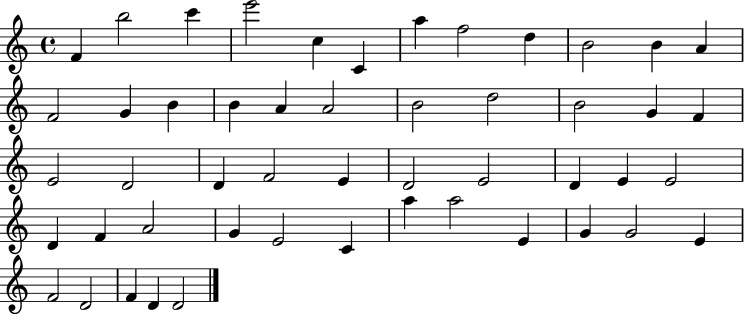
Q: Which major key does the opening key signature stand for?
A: C major